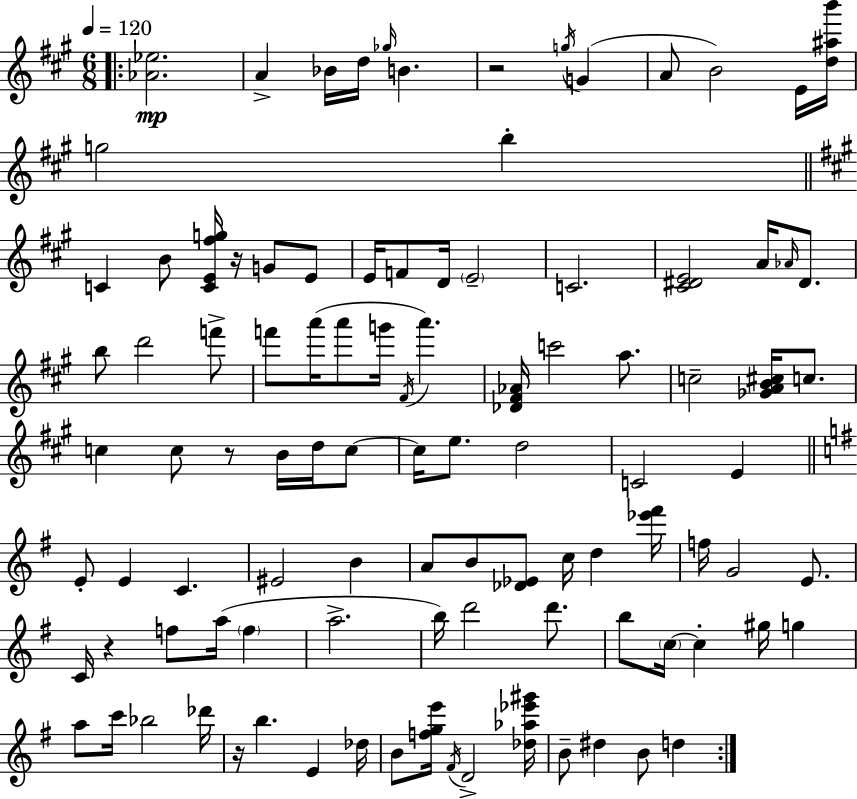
{
  \clef treble
  \numericTimeSignature
  \time 6/8
  \key a \major
  \tempo 4 = 120
  \repeat volta 2 { \bar ".|:" <aes' ees''>2.\mp | a'4-> bes'16 d''16 \grace { ges''16 } b'4. | r2 \acciaccatura { g''16 }( g'4 | a'8 b'2) e'16 <d'' ais'' b'''>16 | \break g''2 b''4-. | \bar "||" \break \key a \major c'4 b'8 <c' e' fis'' g''>16 r16 g'8 e'8 | e'16 f'8 d'16 \parenthesize e'2-- | c'2. | <cis' dis' e'>2 a'16 \grace { aes'16 } dis'8. | \break b''8 d'''2 f'''8-> | f'''8 a'''16( a'''8 g'''16 \acciaccatura { fis'16 }) a'''4. | <des' fis' aes'>16 c'''2 a''8. | c''2-- <ges' a' b' cis''>16 c''8. | \break c''4 c''8 r8 b'16 d''16 c''8~ | c''16 e''8. d''2 | c'2 e'4 | \bar "||" \break \key g \major e'8-. e'4 c'4. | eis'2 b'4 | a'8 b'8 <des' ees'>8 c''16 d''4 <ees''' fis'''>16 | f''16 g'2 e'8. | \break c'16 r4 f''8 a''16( \parenthesize f''4 | a''2.-> | b''16) d'''2 d'''8. | b''8 \parenthesize c''16~ c''4-. gis''16 g''4 | \break a''8 c'''16 bes''2 des'''16 | r16 b''4. e'4 des''16 | b'8 <f'' g'' e'''>16 \acciaccatura { fis'16 } d'2-> <des'' aes'' ees''' gis'''>16 | b'8-- dis''4 b'8 d''4 | \break }
}